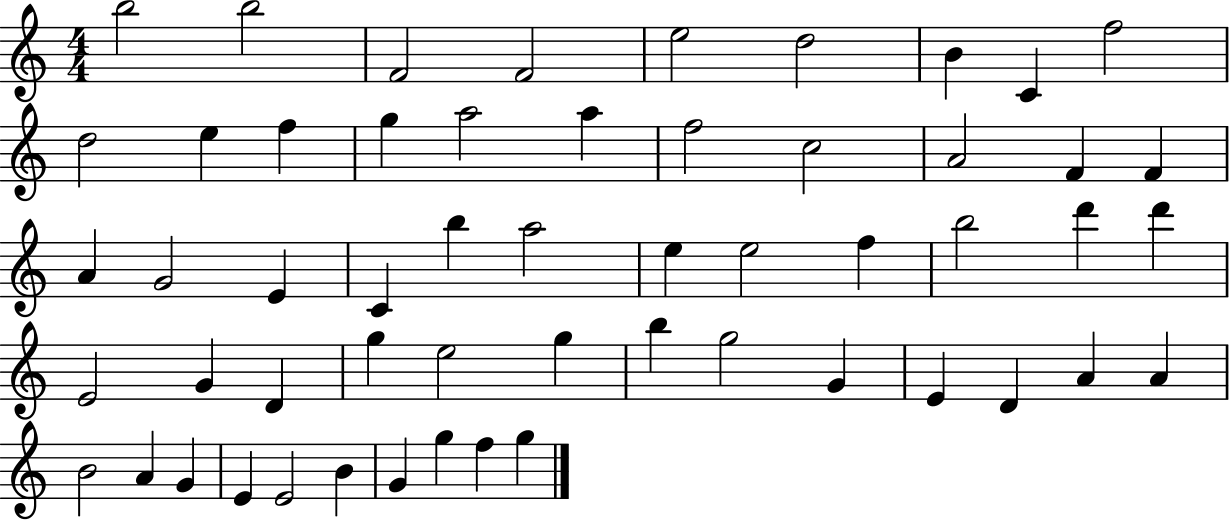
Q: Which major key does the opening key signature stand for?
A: C major